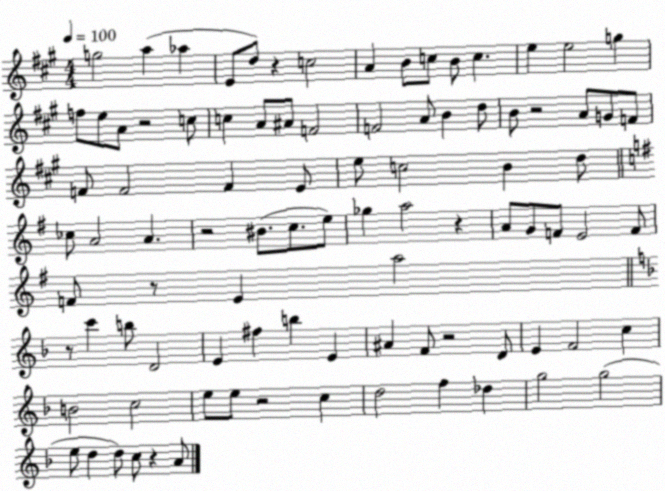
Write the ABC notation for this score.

X:1
T:
M:4/4
L:1/8
Q:1/4=100
K:A
=g4 (a2 _a2 | E d) z2 =c4 | A2 B =c B =c3 | e2 e4 =g2 |
=f e A z4 =c | =c2 A ^A =F4 | =F4 A B2 d | B z4 A =G =F |
=F =F4 =F2 E | e =c4 B2 d ||
K:Em
_c A4 A3 | z4 (^B3/2 c3/2 e) | _g2 a4 z2 | A G =F E4 =F |
=F z E2 a4 ||
K:Dm
z c'2 =b D4 | E2 ^f2 =b2 E2 | ^A2 F z4 D | E2 F4 c2 |
=B4 c4 | e e z4 c2 | d4 f2 _d2 | g4 (g4 |
e d2 d) c z2 A |]